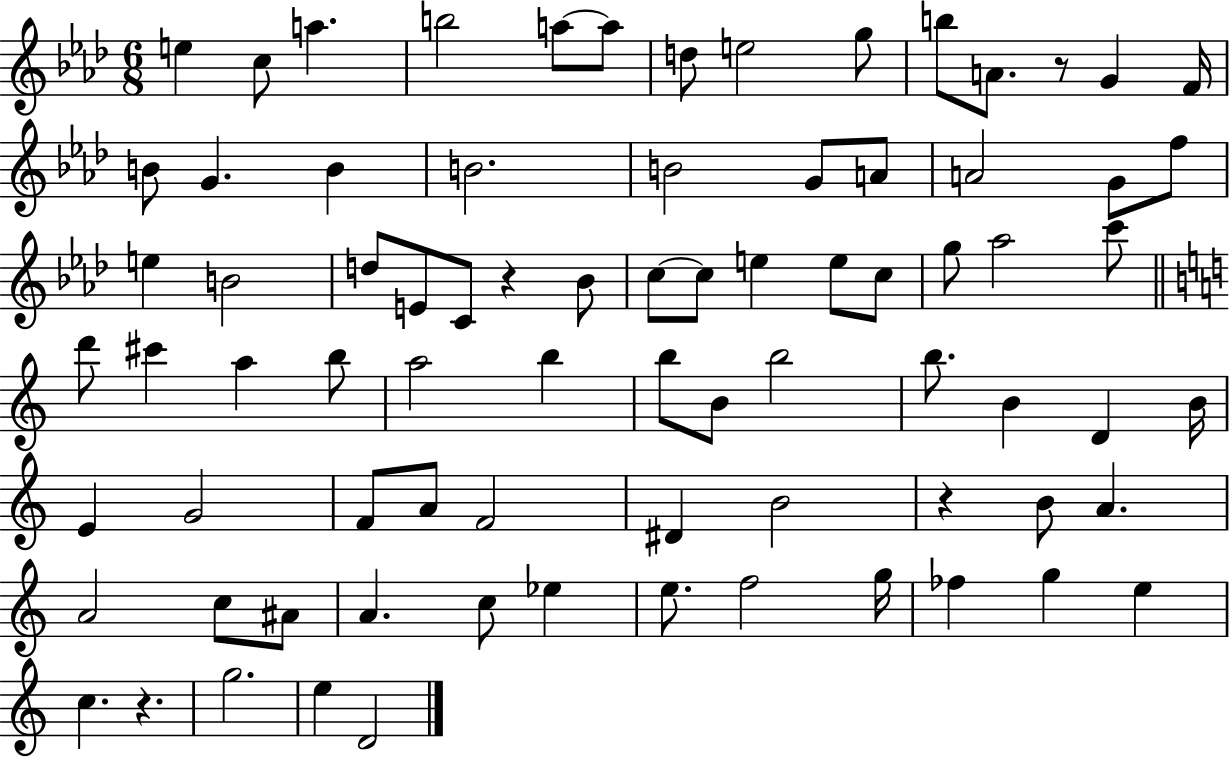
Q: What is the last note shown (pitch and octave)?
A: D4